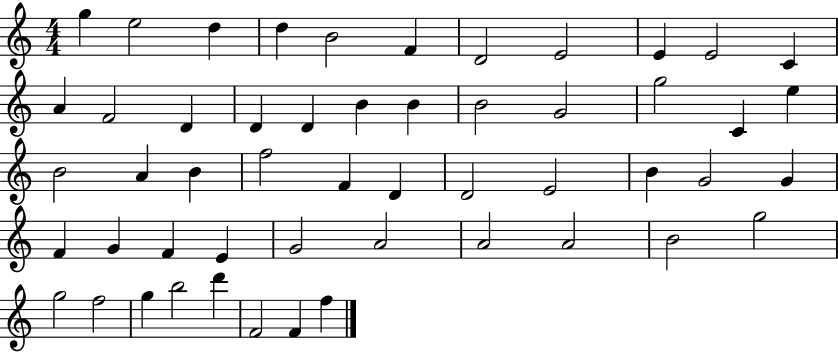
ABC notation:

X:1
T:
M:4/4
L:1/8
K:C
g2 e4 d2 | d2 B4 F2 | D4 E4 | E2 E4 C2 |
A2 F4 D2 | D2 D2 B2 B2 | B4 G4 | g4 C2 e2 |
B4 A2 B2 | f4 F2 D2 | D4 E4 | B2 G4 G2 |
F2 G2 F2 E2 | G4 A4 | A4 A4 | B4 g4 |
g4 f4 | g2 b4 d'2 | F4 F2 f2 |]